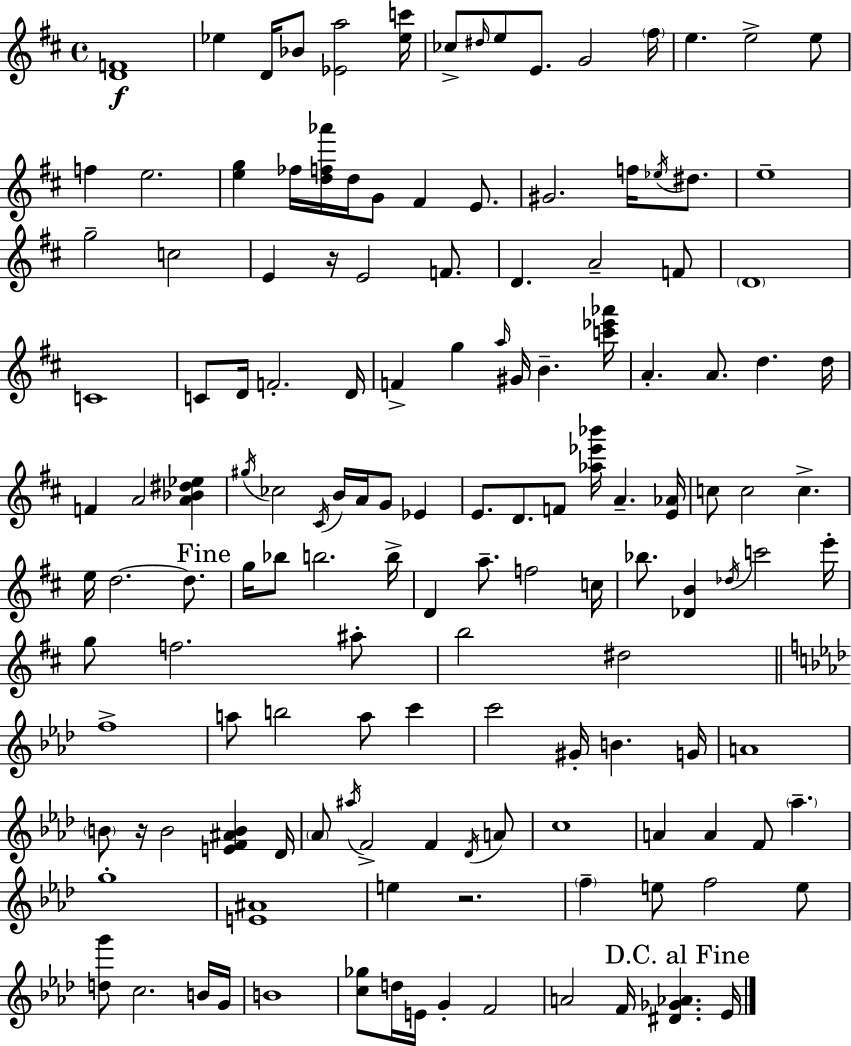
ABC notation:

X:1
T:
M:C
L:1/8
K:D
!f![D=F]8 | _e2 D/2 _B [_Ea]4 [_e=c']/2 | !accent!_c {^d/2} e E3/2 G4 f/2 | e3 !accent!e4 e |
=f2 e6 | [eg]2 _f/2 [d=f_a']/2 d/2 G ^F2 E3/2 | ^G6 =f/2 {/_e/2} ^d3/2 | !tenuto!e8 |
!tenuto!g4 =c4 | E2 z/2 E4 =F3/2 | D3 !tenuto!A4 =F | D8 |
=C8 | =C D/2 .=F6 D/2 | !accent!=F2 g2 {a/2} ^G/2 !tenuto!B3 [=c'_e'_a']/2 | .A3 A3/2 d3 d/2 |
=F2 A4 [A_B^d_e]2 | {/^g/2} _c4 {/^C/2} B/2 A/2 =G _E2 | E3/2 D3/2 =F [_a_e'_b']/2 !tenuto!=A3 [=E_A]/2 | =c =c4 !accent!=c3 |
e/2 d6- d3/2 "^Fine"| g/2 _b =b6 !accent!=b/2 | D2 !tenuto!a3/2 =f4 =c/2 | _b3/2 [_D=B]2 {/_d/2} =c'4 .e'/2 |
g =f6 .^a | b4 ^d4 ||
K:Fm
!accent!f8 | =a =b4 =a c'2 | c'4 .^G/2 =B3 =G/2 | =A8 |
=B z/2 =B4 [=EF^A=B]2 D/2 | A {/^a/2} !accent!F4 F2 {/D/2} =A | c8 | =A2 =A2 F !tenuto!_a3 |
.g8 | [=E^A]8 | =e2 z6 | !tenuto!f2 =e f4 =e |
[=dg'] c6 =B/2 G/2 | =B8 | [c_g] =d/2 =E/2 .=G2 F4 | =A4 F/2 [^D_G_A]3 E/2 "^D.C. al Fine"|]